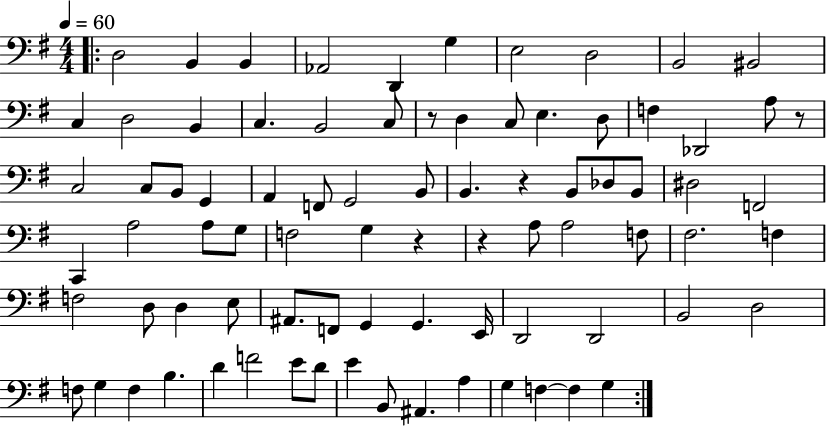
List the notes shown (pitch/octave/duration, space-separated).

D3/h B2/q B2/q Ab2/h D2/q G3/q E3/h D3/h B2/h B#2/h C3/q D3/h B2/q C3/q. B2/h C3/e R/e D3/q C3/e E3/q. D3/e F3/q Db2/h A3/e R/e C3/h C3/e B2/e G2/q A2/q F2/e G2/h B2/e B2/q. R/q B2/e Db3/e B2/e D#3/h F2/h C2/q A3/h A3/e G3/e F3/h G3/q R/q R/q A3/e A3/h F3/e F#3/h. F3/q F3/h D3/e D3/q E3/e A#2/e. F2/e G2/q G2/q. E2/s D2/h D2/h B2/h D3/h F3/e G3/q F3/q B3/q. D4/q F4/h E4/e D4/e E4/q B2/e A#2/q. A3/q G3/q F3/q F3/q G3/q